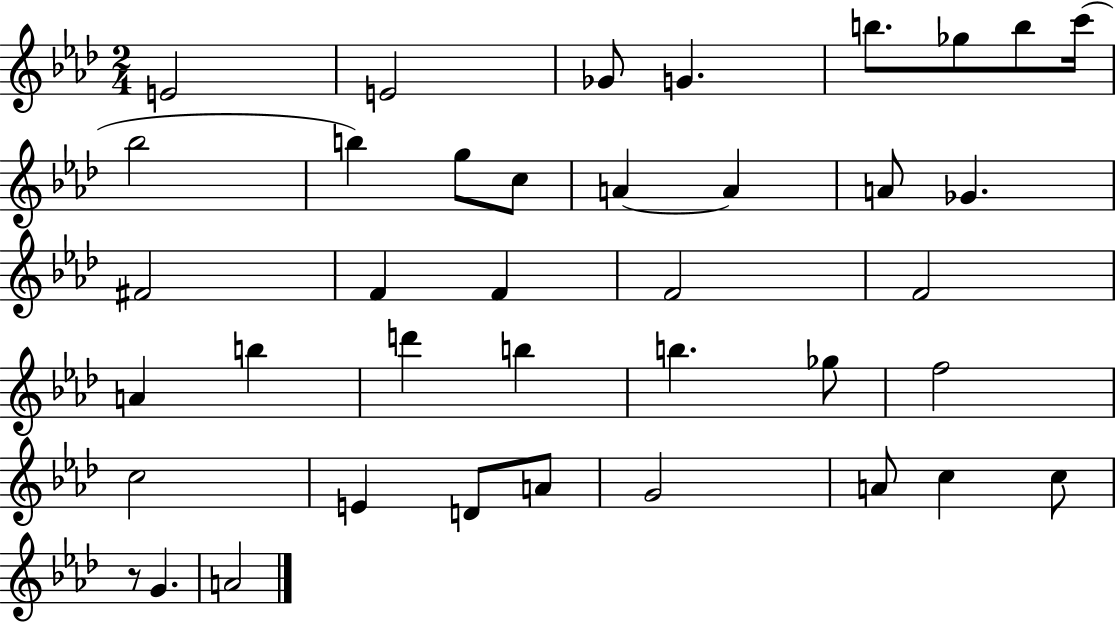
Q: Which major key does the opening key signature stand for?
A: Ab major